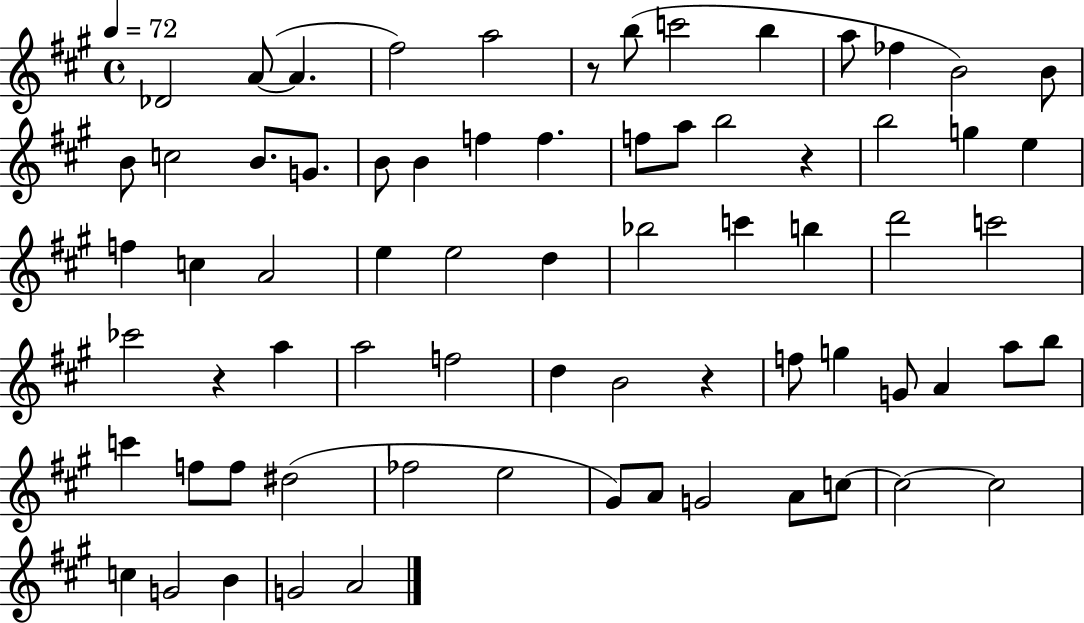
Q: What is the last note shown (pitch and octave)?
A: A4